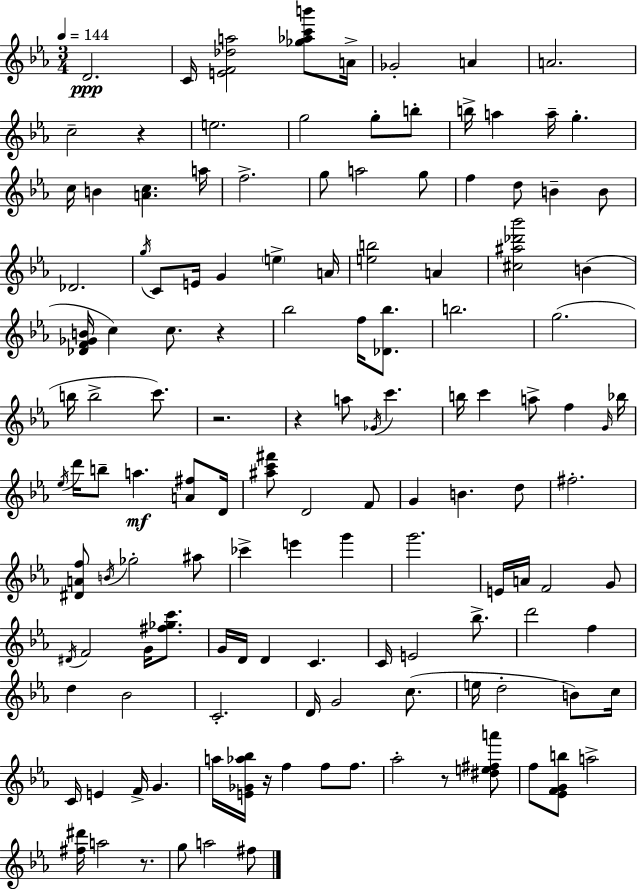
X:1
T:
M:3/4
L:1/8
Q:1/4=144
K:Cm
!ppp!D6 | C/2 [=EF_d=a]4 [_g_ac'=b'] !accent!=A/2 | ._G4 =A2 | =A6 |
!tenuto!c4 z2 | =e6 | g4 .g .=b | !accent!=b/2 =a2 !tenuto!=a/2 .g3 |
c/2 =B2 [=Ac]3 =a/2 | !accent!f6 | g =a4 g | f2 d !tenuto!=B2 =B |
_D6 | {/g/2} C =E/2 G2 !accent!=e2 =A/2 | [=e=b]4 =A2 | [^c^a_d'b']4 (=B2 |
[_DF_G=B]/2 c2) c3/2 z2 | b4 f/2 [_Db]3/2 | =b6 | (g6 |
=b/2 !accent!=b4 c'3/2) | z6 | z2 =a {/_G/2} c'3 | =b/2 c'2 !accent!=a f2 {G/2} _b/2 |
{/e/2} d'/2 !tenuto!=b !mf!=a3 [=A^f] D/2 | [^ac'^f'] D4 =F | G2 =B3 d | .^f6 |
[^D=Af] {/=B/2} ._g4 ^a | !accent!_c'2 =e'2 g'2 | g'6 | =E/2 =A/2 F4 G |
{/^D/2} F4 G/2 [^f_gc']3/2 | G/2 D/2 D2 C3 | C/2 =E4 !accent!b3/2 | d'4 f2 |
d2 B4 | .C6 | D/2 G4 (c3/2 | =e/2 .d4 =B) c/2 |
C/2 =E2 !accent!F/2 G3 | =a/2 [=E_G_ab]/2 z/2 f2 f f3/2 | .a4 z [^d=e^f=a'] | f [EFG=b] !accent!=a4 |
[^f^d']/2 =a4 z3/2 | g =a4 ^f |]